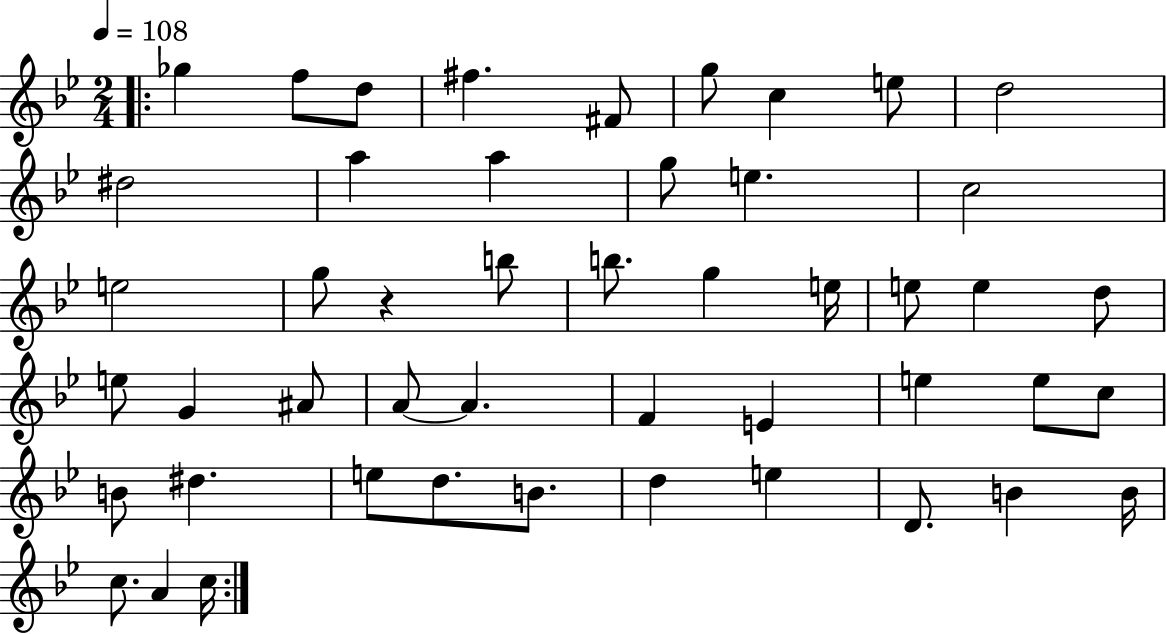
X:1
T:
M:2/4
L:1/8
Q:1/4=108
K:Bb
|: _g2 f d | ^f3 ^F | g c2 =e | d4 |
^d4 | a2 a2 | g =e3 | c4 |
=e4 | g z2 =b | =b3/2 g2 =e/2 | =e =e2 d |
=e G2 ^A | A- A3 | F2 =E2 | =e2 =e c |
=B ^d3 | =e d3/2 =B3/2 | d2 =e2 | D3/2 =B2 =B/2 |
c3/2 A2 c/2 :|